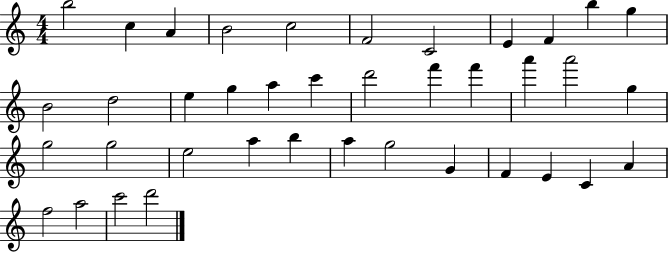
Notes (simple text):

B5/h C5/q A4/q B4/h C5/h F4/h C4/h E4/q F4/q B5/q G5/q B4/h D5/h E5/q G5/q A5/q C6/q D6/h F6/q F6/q A6/q A6/h G5/q G5/h G5/h E5/h A5/q B5/q A5/q G5/h G4/q F4/q E4/q C4/q A4/q F5/h A5/h C6/h D6/h